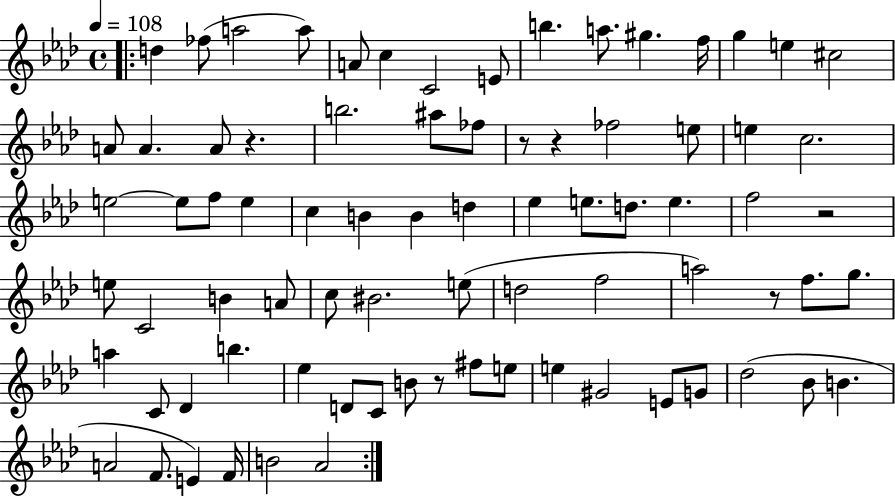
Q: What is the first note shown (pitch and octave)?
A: D5